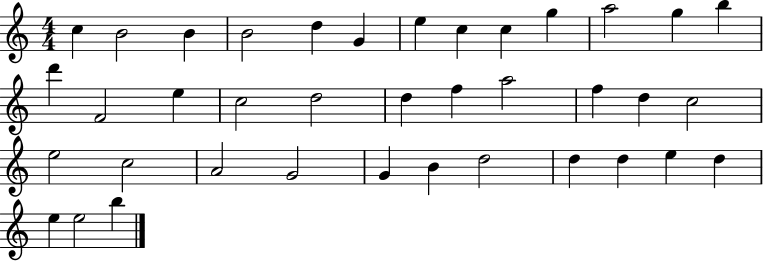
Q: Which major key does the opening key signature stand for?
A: C major